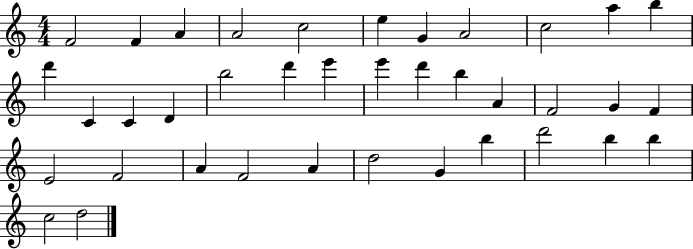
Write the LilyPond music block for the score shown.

{
  \clef treble
  \numericTimeSignature
  \time 4/4
  \key c \major
  f'2 f'4 a'4 | a'2 c''2 | e''4 g'4 a'2 | c''2 a''4 b''4 | \break d'''4 c'4 c'4 d'4 | b''2 d'''4 e'''4 | e'''4 d'''4 b''4 a'4 | f'2 g'4 f'4 | \break e'2 f'2 | a'4 f'2 a'4 | d''2 g'4 b''4 | d'''2 b''4 b''4 | \break c''2 d''2 | \bar "|."
}